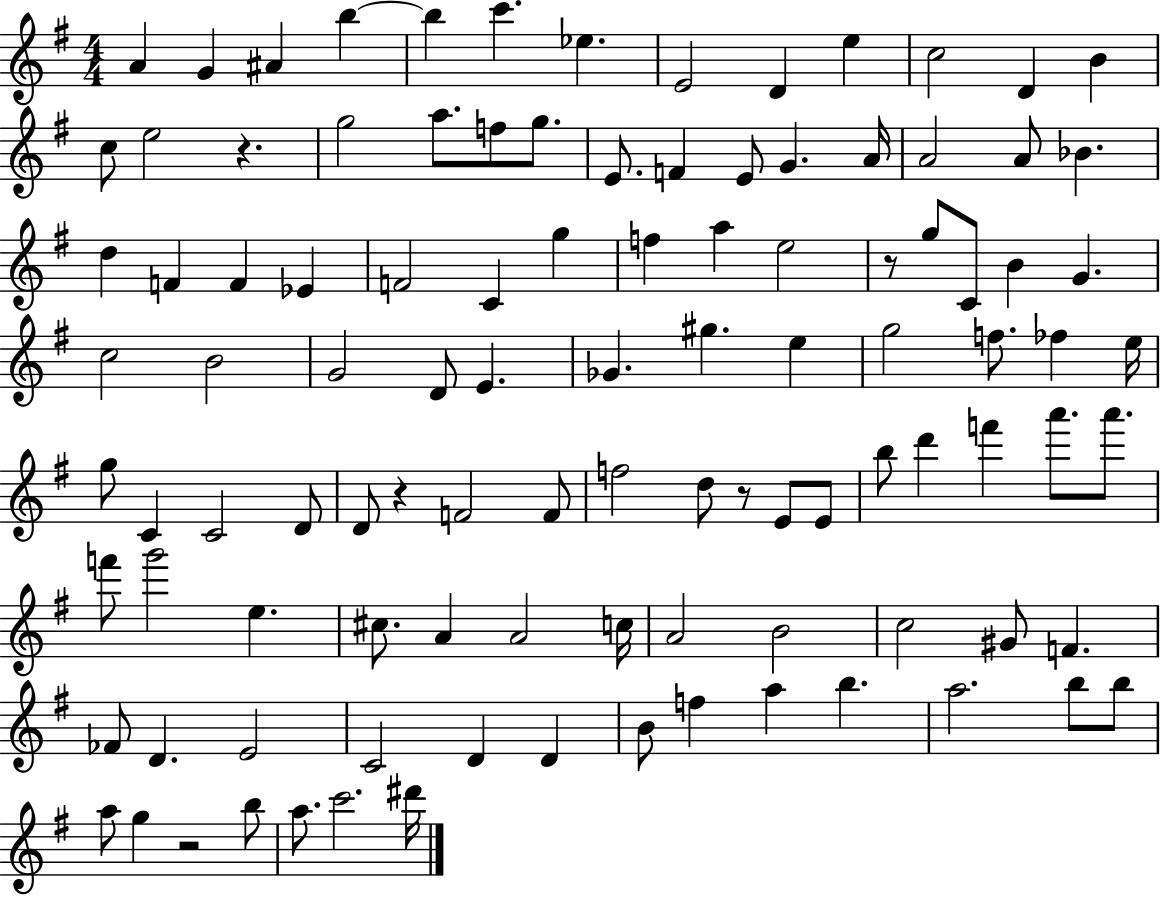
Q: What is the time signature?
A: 4/4